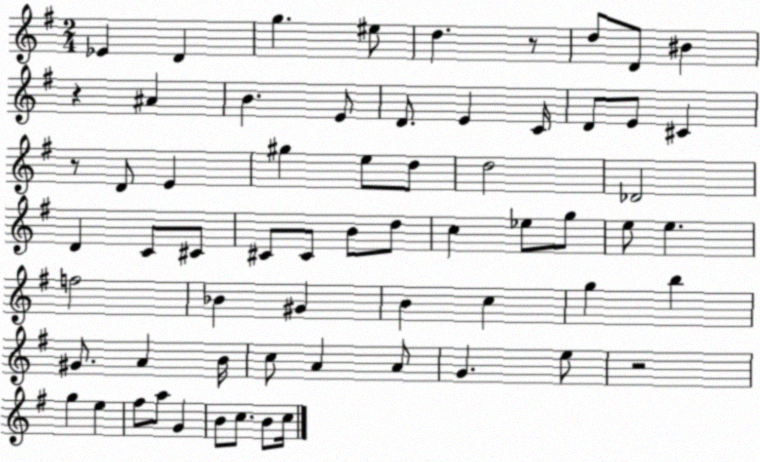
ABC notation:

X:1
T:
M:2/4
L:1/8
K:G
_E2 D2 | g3 ^e | d3 z | d D ^B2 |
z2 ^A2 | B3 E | D3/2 E2 C/2 | D E ^C2 |
z D E2 | ^g2 e d | d4 | _D4 |
D2 C ^C | ^C ^C B d | c2 _e g | e e3 |
=f4 | _B2 ^G2 | B2 c2 | g2 b2 |
^G3/2 A2 B/2 | c A2 A | G3 e | z4 |
g2 e2 | f a G2 | B c3/2 B c/2 |]